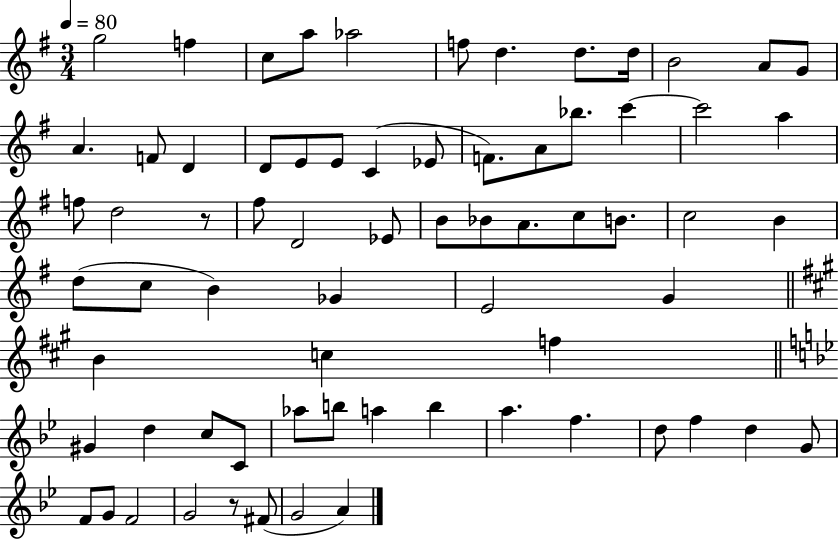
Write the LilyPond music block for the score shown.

{
  \clef treble
  \numericTimeSignature
  \time 3/4
  \key g \major
  \tempo 4 = 80
  g''2 f''4 | c''8 a''8 aes''2 | f''8 d''4. d''8. d''16 | b'2 a'8 g'8 | \break a'4. f'8 d'4 | d'8 e'8 e'8 c'4( ees'8 | f'8.) a'8 bes''8. c'''4~ | c'''2 a''4 | \break f''8 d''2 r8 | fis''8 d'2 ees'8 | b'8 bes'8 a'8. c''8 b'8. | c''2 b'4 | \break d''8( c''8 b'4) ges'4 | e'2 g'4 | \bar "||" \break \key a \major b'4 c''4 f''4 | \bar "||" \break \key bes \major gis'4 d''4 c''8 c'8 | aes''8 b''8 a''4 b''4 | a''4. f''4. | d''8 f''4 d''4 g'8 | \break f'8 g'8 f'2 | g'2 r8 fis'8( | g'2 a'4) | \bar "|."
}